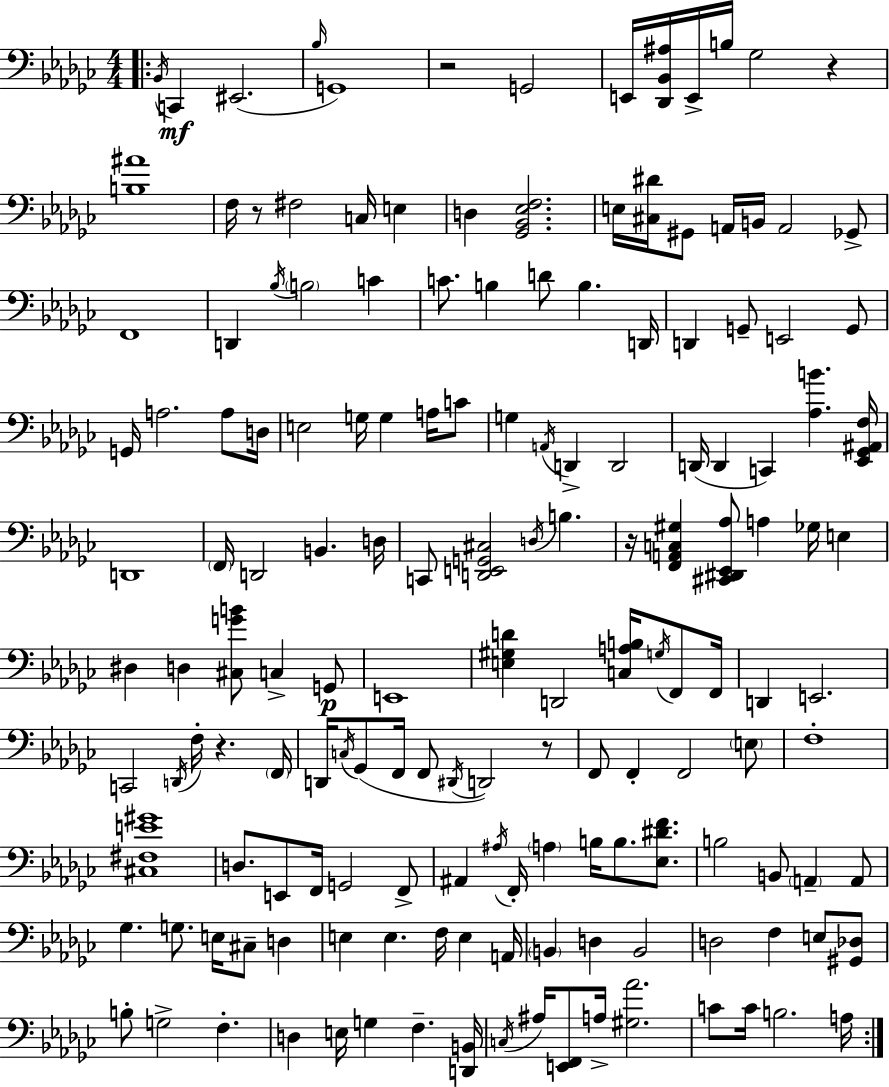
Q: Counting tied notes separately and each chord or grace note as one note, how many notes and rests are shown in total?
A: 158